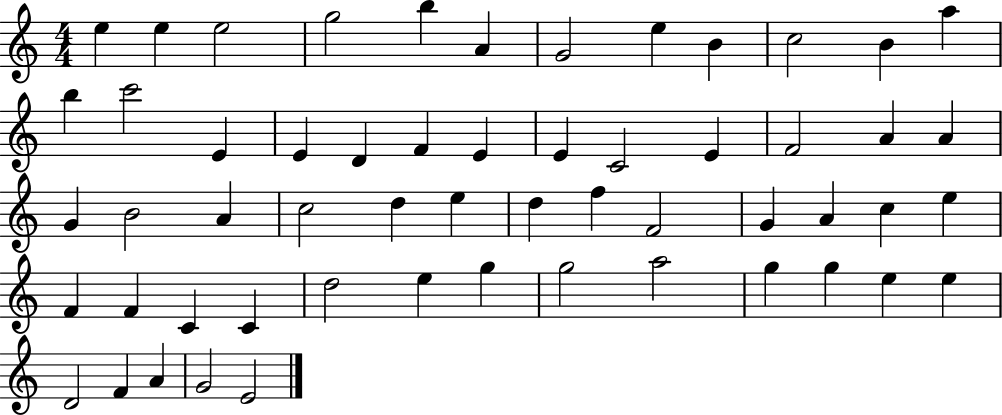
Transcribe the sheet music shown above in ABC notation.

X:1
T:
M:4/4
L:1/8
K:C
e2 e2 e4 | g4 b2 A2 | G4 e2 B2 | c4 B2 a2 |
b2 c'4 E2 | E2 D2 F2 E2 | E2 C4 E2 | F4 A2 A2 |
G2 B4 A2 | c4 d2 e2 | d2 f2 F4 | G2 A2 c2 e2 |
F2 F2 C2 C2 | d4 e2 g2 | g4 a4 | g2 g2 e2 e2 |
D4 F2 A2 | G4 E4 |]